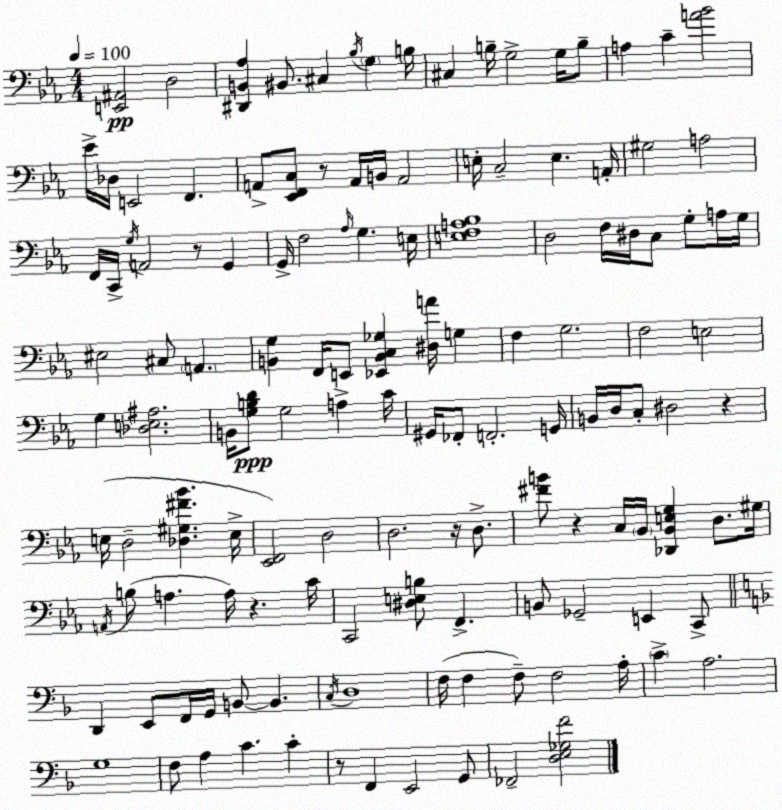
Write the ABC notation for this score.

X:1
T:
M:4/4
L:1/8
Q:1/4=100
K:Cm clef=bass
!pp![=E,,^A,,]4 D,4 | [^D,,=B,,A,]2 ^B,,3/2 ^C,2 {/_B,/2} G,2 =B,/2 | ^C,2 !tenuto!=B,/2 !accent!G,4 G,/2 !tenuto!=B, | =A,2 !tenuto!C2 [=AB]4 |
!accent!E/2 _D,/2 =E,,4 F,,3 | !accent!=A,, [E,,F,,C,] z =A,,/2 =B,,/2 =A,,4 | .=E,/2 !tenuto!C,4 =E,3 .=A,,/2 | ^G,4 =A,4 |
F,,/2 !accent!C,,/2 {/G,/2} =A,,4 z G,,2 | !accent!G,,/2 F,4 {A,/2} G,3 =E,/2 | [=E,F,=A,B,]8 | D,4 F,/2 ^D,/2 C, .G, =A,/2 G,/2 |
^E,4 ^C, =A,,3 | [=B,,G,]2 F,,/2 =E,, [_E,,=B,,C,_G,]2 [^D,=A]/2 =G,2 | F,2 G,6 | F,4 =E,4 |
G,2 [_D,=E,^A,]6 | =B,,/2 !ppp![G,=B,D] G,4 !accent!=A,2 C/2 | ^G,,/2 ._F,, .=F,,6 =G,,/2 | =B,,/2 D,/2 .C, ^D,4 z2 |
(=E,/2 !tenuto!D,4 [_D,^G,^FB]3 !accent!=E,/2 | [E,,F,,]4) D,4 | D,6 z/2 !accent!D,3/2 | [^F=B] z2 C,/2 _B,,/2 [_D,,_B,,=E,G,]2 =D,3/2 ^G,/2 |
{/=A,,/2} (=B, =A,3 =A,/2) z3 C/2 | C,,4 [^D,=E,=B,] !accent!F,,3 | =B,, !tenuto!_G,,4 =E,,2 !accent!C,, ||
K:F clef=bass
D,,2 E,, F,,/2 G,,/2 =B,,- =B,,3 | {/C,/2} D,8 | (F,/2 F,2 !tenuto!F,) F,4 .A,/2 | !accent!C2 A,6 |
G,8 | F, A,2 C3 .C2 | z F,,2 E,,4 G,, | !tenuto!_F,,4 [D,E,_G,=F]4 |]